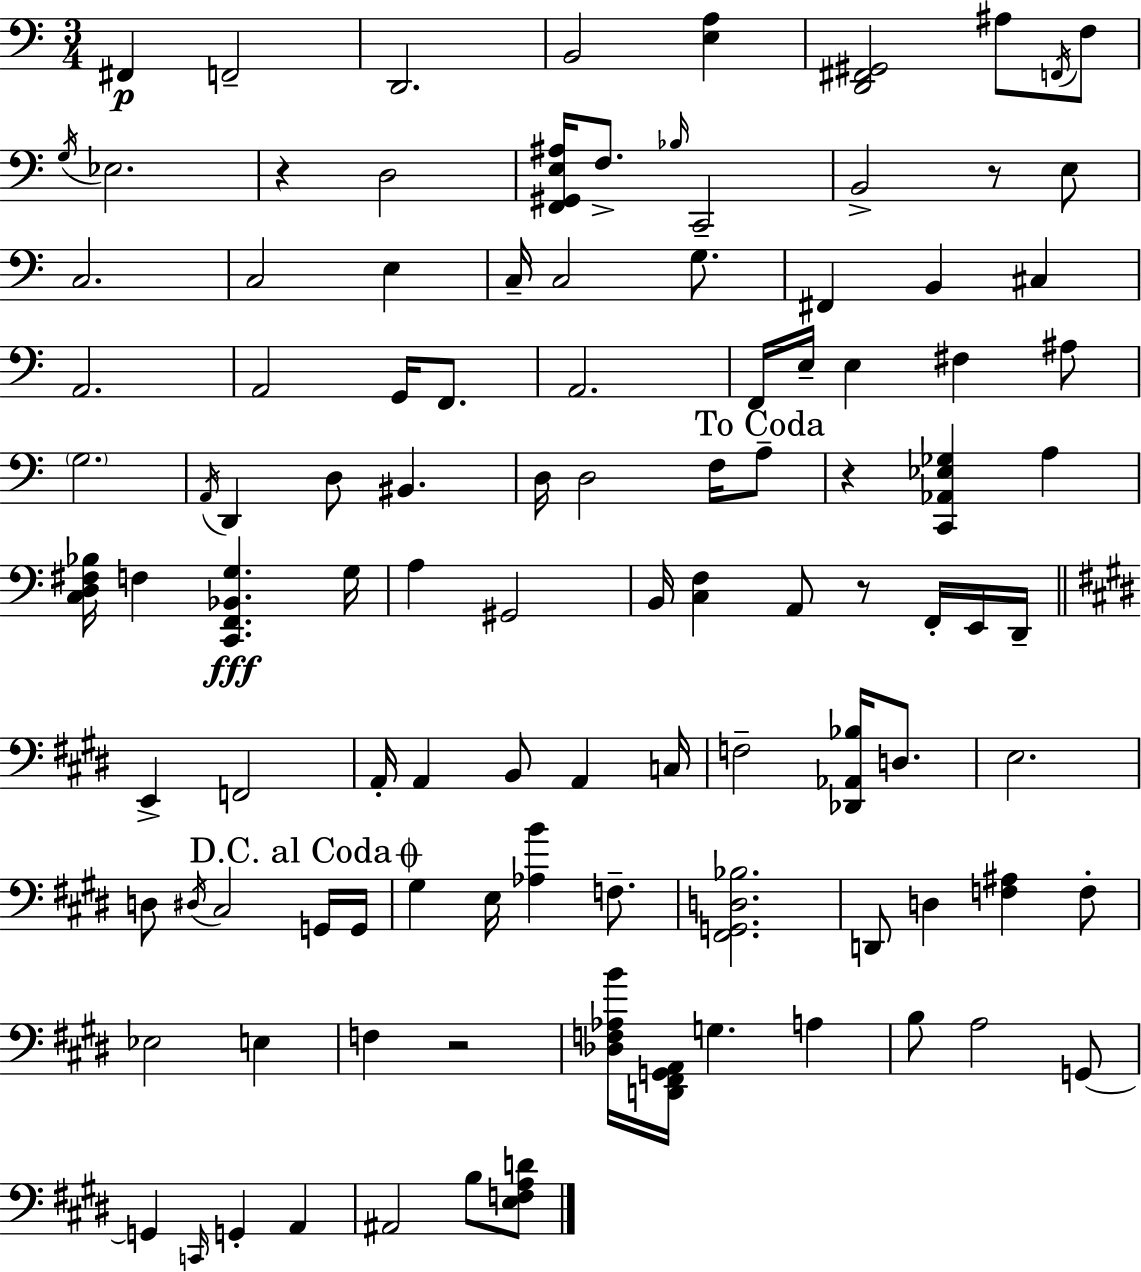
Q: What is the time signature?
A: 3/4